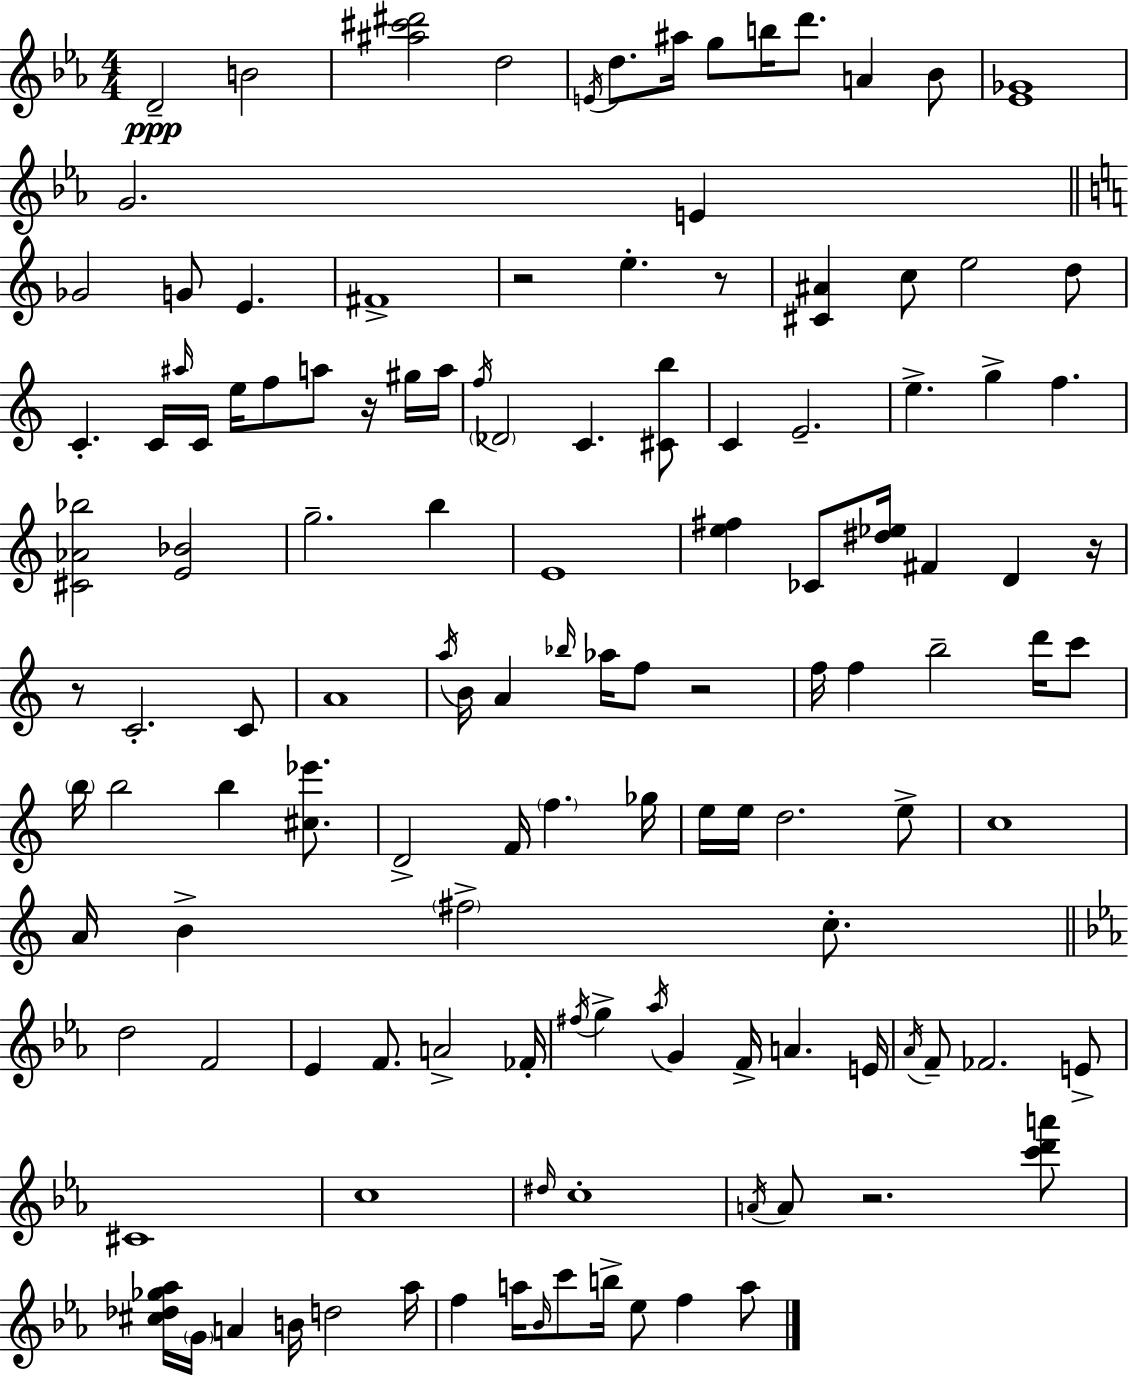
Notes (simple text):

D4/h B4/h [A#5,C#6,D#6]/h D5/h {E4/s} D5/e. A#5/s G5/e B5/s D6/e. A4/q Bb4/e [Eb4,Gb4]/w G4/h. E4/q Gb4/h G4/e E4/q. F#4/w R/h E5/q. R/e [C#4,A#4]/q C5/e E5/h D5/e C4/q. C4/s {A#5/s} C4/s E5/s F5/e A5/e R/s G#5/s A5/s {F5/s} Db4/h C4/q. [C#4,B5]/e C4/q E4/h. E5/q. G5/q F5/q. [C#4,Ab4,Bb5]/h [E4,Bb4]/h G5/h. B5/q E4/w [E5,F#5]/q Cb4/e [D#5,Eb5]/s F#4/q D4/q R/s R/e C4/h. C4/e A4/w {A5/s} B4/s A4/q {Bb5/s} Ab5/s F5/e R/h F5/s F5/q B5/h D6/s C6/e B5/s B5/h B5/q [C#5,Eb6]/e. D4/h F4/s F5/q. Gb5/s E5/s E5/s D5/h. E5/e C5/w A4/s B4/q F#5/h C5/e. D5/h F4/h Eb4/q F4/e. A4/h Fb4/s {F#5/s} G5/q {Ab5/s} G4/q F4/s A4/q. E4/s {Ab4/s} F4/e Fb4/h. E4/e C#4/w C5/w {D#5/s} C5/w {A4/s} A4/e R/h. [C6,D6,A6]/e [C#5,Db5,Gb5,Ab5]/s G4/s A4/q B4/s D5/h Ab5/s F5/q A5/s {Bb4/s} C6/e B5/s Eb5/e F5/q A5/e